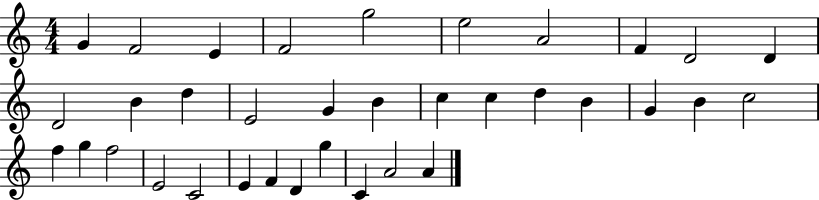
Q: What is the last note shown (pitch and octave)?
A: A4